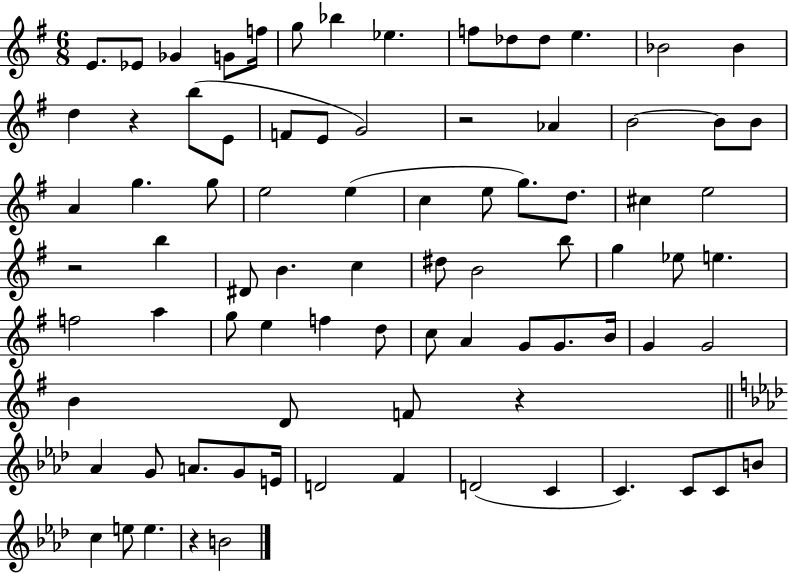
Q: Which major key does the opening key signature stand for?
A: G major